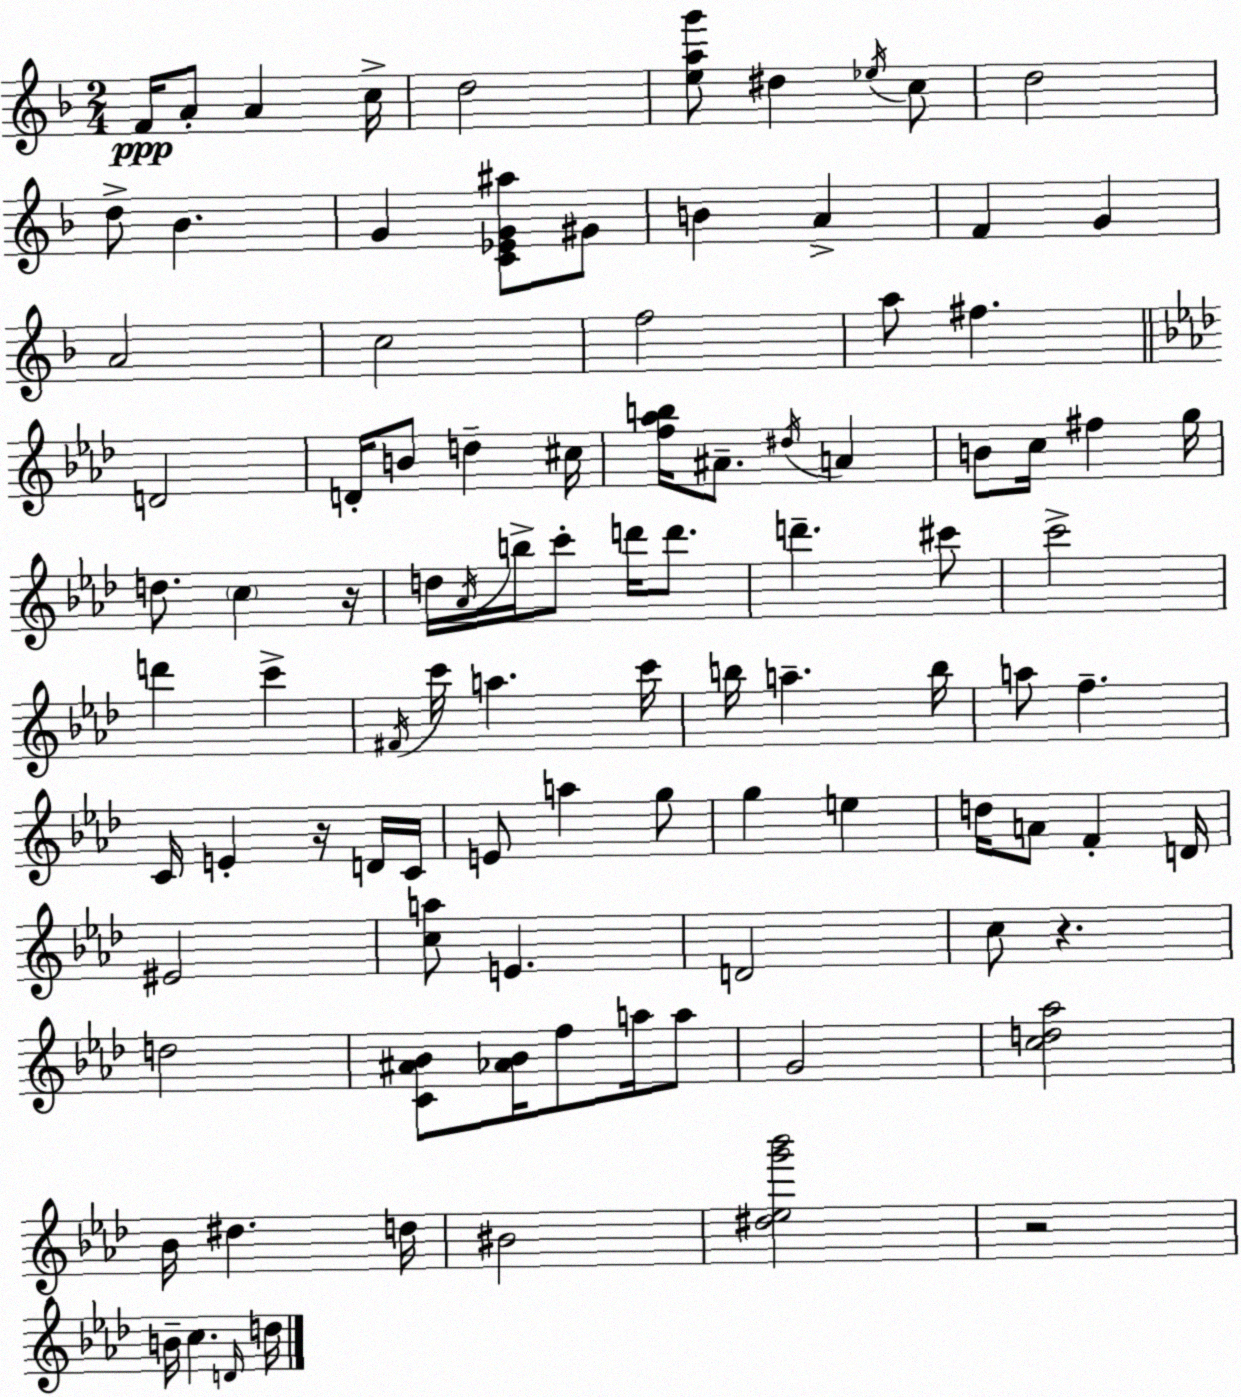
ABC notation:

X:1
T:
M:2/4
L:1/8
K:Dm
!ppp!F/2 .A A2 !accent!c/2 | d4 | [eag'] ^d2 {/_e/2} c | d4 |
!accent!d B3 | G2 [C_EG^a] ^G | =B2 !accent!A2 | F2 G2 |
A4 | c4 | f4 | a ^f3 ||
K:Ab
=D4 | .=D/2 =B !tenuto!=d2 ^c/2 | [fa=b]/2 !tenuto!^A3/2 {/^d/2} =A2 | =B c/2 ^f2 g/2 |
=d3/2 c2 z/2 | =d/2 {/A/2} !accent!=b/2 .c' =d'/2 =d'3/2 | !tenuto!=d'3 ^c' | !accent!c'4 |
=d'2 !accent!c'2 | {/^F/2} c'/2 =a3 c'/2 | =b/2 !tenuto!=a3 =b/2 | =a !tenuto!f3 |
C/2 .=E2 z/2 =D/2 C/2 | =E =a2 g | g2 =e2 | =d/2 =A .F2 =D/2 |
^E4 | [c=a] =E3 | =D4 | c z3 |
=d4 | [C^AB] [_AB]/2 f =a/2 =a | G4 | [c=da]4 |
B/2 ^d3 =d/2 | ^B4 | [^deg'b']4 | z4 |
!tenuto!=B/2 c3 {=D/2} =d/2 |]